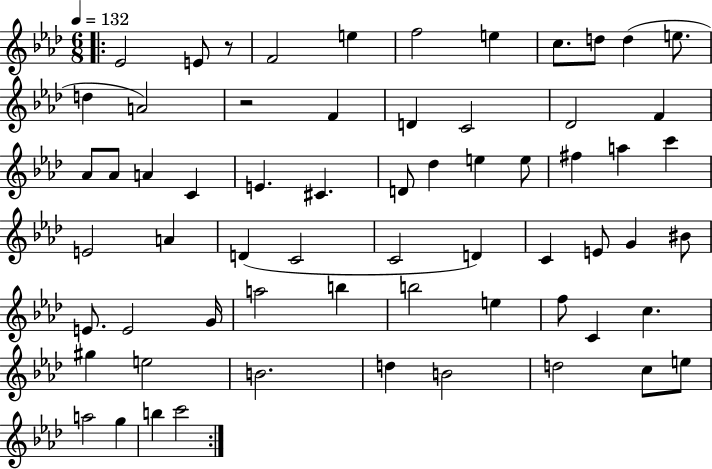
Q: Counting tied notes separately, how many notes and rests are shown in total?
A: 64